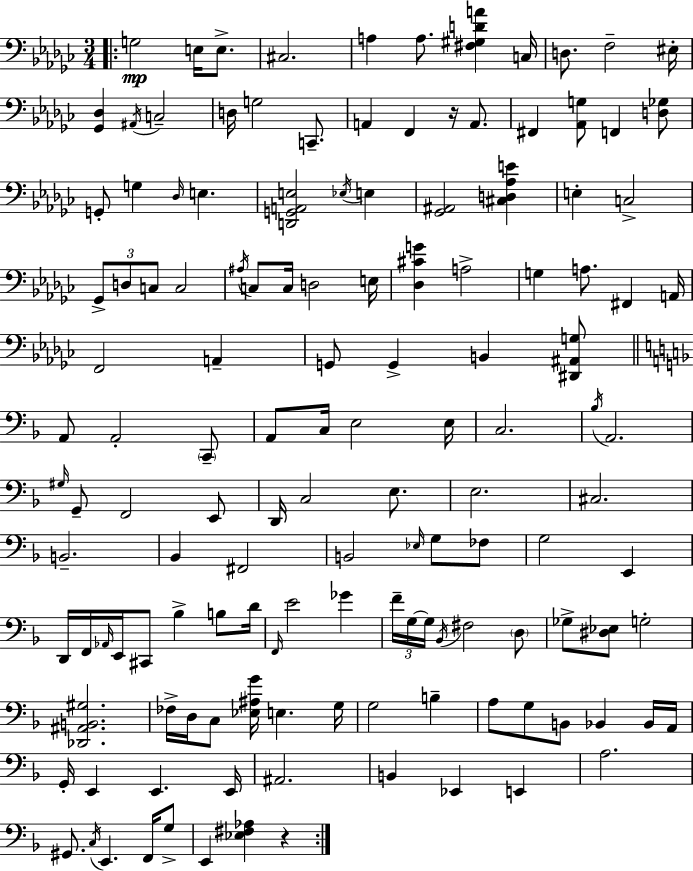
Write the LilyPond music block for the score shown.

{
  \clef bass
  \numericTimeSignature
  \time 3/4
  \key ees \minor
  \repeat volta 2 { \bar ".|:" g2\mp e16 e8.-> | cis2. | a4 a8. <fis gis d' a'>4 c16 | d8. f2-- eis16-. | \break <ges, des>4 \acciaccatura { ais,16 } c2-- | d16 g2 c,8.-- | a,4 f,4 r16 a,8. | fis,4 <aes, g>8 f,4 <d ges>8 | \break g,8-. g4 \grace { des16 } e4. | <d, g, a, e>2 \acciaccatura { ees16 } e4 | <ges, ais,>2 <cis d aes e'>4 | e4-. c2-> | \break \tuplet 3/2 { ges,8-> d8 c8 } c2 | \acciaccatura { ais16 } c8 c16 d2 e16 | <des cis' g'>4 a2-> | g4 a8. fis,4 a,16 | \break f,2 a,4-- | g,8 g,4-> b,4 <dis, ais, g>8 | \bar "||" \break \key f \major a,8 a,2-. \parenthesize c,8-- | a,8 c16 e2 e16 | c2. | \acciaccatura { bes16 } a,2. | \break \grace { gis16 } g,8-- f,2 e,8 | d,16 c2 e8. | e2. | cis2. | \break b,2.-- | bes,4 fis,2 | b,2 \grace { ees16 } g8 fes8 | g2 e,4 | \break d,16 f,16 \grace { aes,16 } e,16 cis,8 bes4-> b8 d'16 | \grace { f,16 } e'2 ges'4 | \tuplet 3/2 { f'16-- g16~ g16 } \acciaccatura { bes,16 } fis2 \parenthesize d8 | ges8-> <dis ees>8 g2-. | \break <des, ais, b, gis>2. | fes16-> d16 c8 <ees ais g'>16 e4. g16 | g2 b4-- | a8 g8 b,8 bes,4 bes,16 a,16 | \break g,16-. e,4 e,4. e,16 | ais,2. | b,4 ees,4 e,4 | a2. | \break gis,8. \acciaccatura { c16 } e,4. f,16 g8-> | e,4 <ees fis aes>4 r4 | }
}